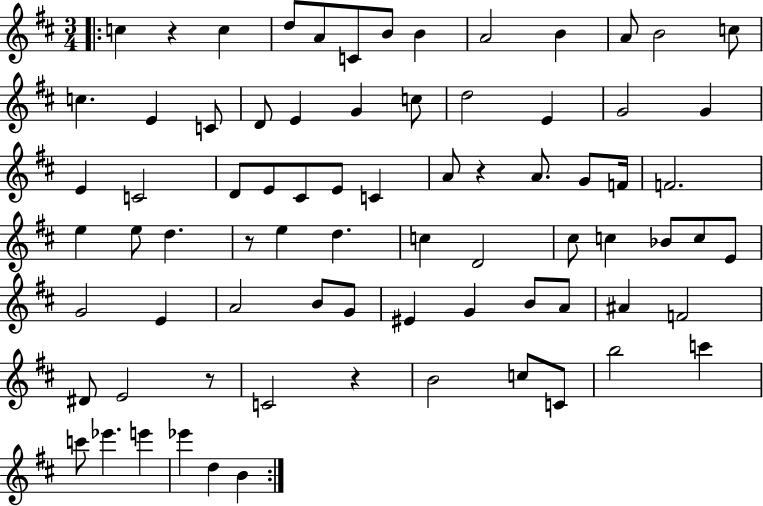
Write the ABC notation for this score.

X:1
T:
M:3/4
L:1/8
K:D
|: =c2 z2 =c2 | d A =C B B2 | A4 B2 | A B4 =c |
=c3 E2 =C | D E2 G2 =c | d4 E2 | G4 G2 |
E2 =C4 | D E C E =C2 | A z2 A3/2 G =F/2 | =F6 |
e2 e d3 | z e2 d3 | =c2 D4 | c =c2 _B =c E |
G4 E2 | A4 B G | ^E2 G2 B A | ^A2 =F4 |
^D E4 z | =C4 z2 | B4 =c =C | b4 =c'2 |
=c' _e'3 =e'2 | _e'2 d2 B2 :|